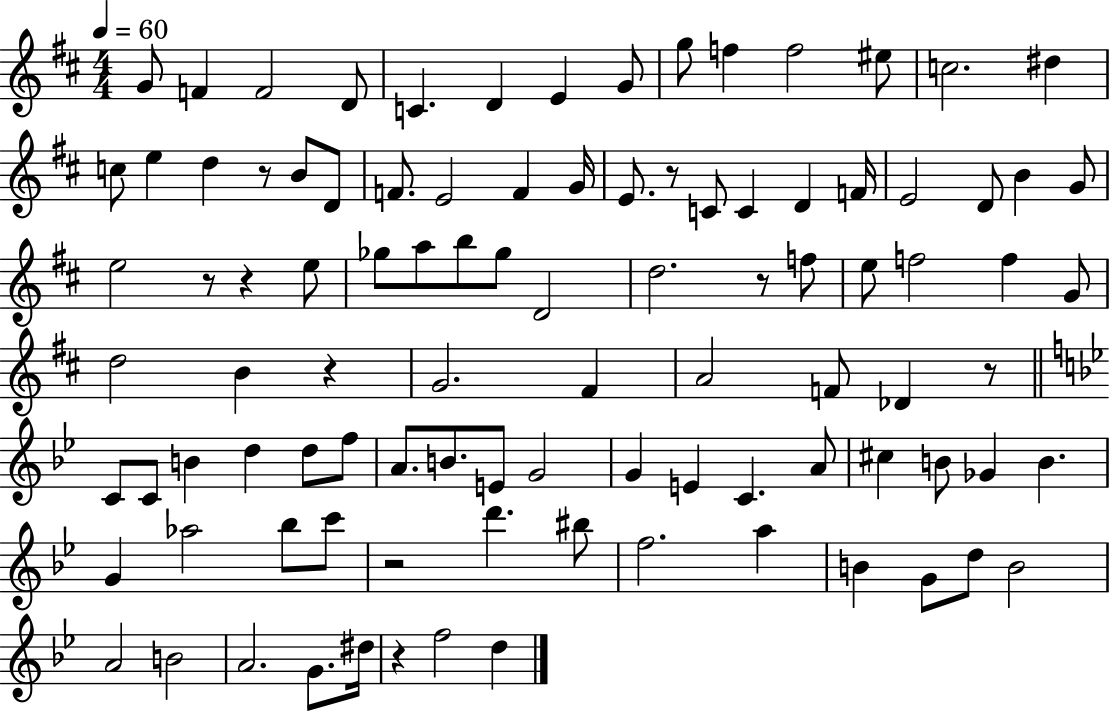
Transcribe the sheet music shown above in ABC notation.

X:1
T:
M:4/4
L:1/8
Q:1/4=60
K:D
G =F2 =F4 D | =C3 D2 E2 G | g =f2 =f4 ^e | =c6 ^d2 |
=c e2 d2 z B D | =F3/2 E4 =F2 G/2 | E3/2 z =C =C2 D2 =F/2 | E4 D B2 G |
e4 z z2 e | _g a b _g D4 | d6 z =f | e =f4 =f2 G |
d4 B2 z2 | G6 F2 | A4 =F _D2 z ||
K:Bb
C C =B2 d2 d f | A3/2 =B3/2 =E G4 | G2 =E2 C3 A | ^c2 =B _G2 =B3 |
G2 _a4 b c' | z4 d'3 ^b | f6 a2 | =B2 G d =B4 |
A4 =B4 | A6 G3/2 ^d/2 | z2 f4 d2 |]